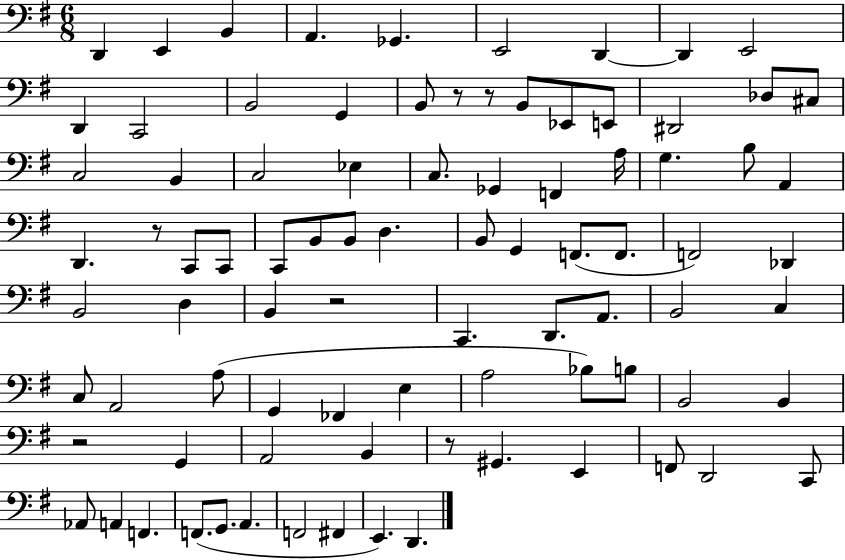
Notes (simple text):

D2/q E2/q B2/q A2/q. Gb2/q. E2/h D2/q D2/q E2/h D2/q C2/h B2/h G2/q B2/e R/e R/e B2/e Eb2/e E2/e D#2/h Db3/e C#3/e C3/h B2/q C3/h Eb3/q C3/e. Gb2/q F2/q A3/s G3/q. B3/e A2/q D2/q. R/e C2/e C2/e C2/e B2/e B2/e D3/q. B2/e G2/q F2/e. F2/e. F2/h Db2/q B2/h D3/q B2/q R/h C2/q. D2/e. A2/e. B2/h C3/q C3/e A2/h A3/e G2/q Fb2/q E3/q A3/h Bb3/e B3/e B2/h B2/q R/h G2/q A2/h B2/q R/e G#2/q. E2/q F2/e D2/h C2/e Ab2/e A2/q F2/q. F2/e. G2/e. A2/q. F2/h F#2/q E2/q. D2/q.